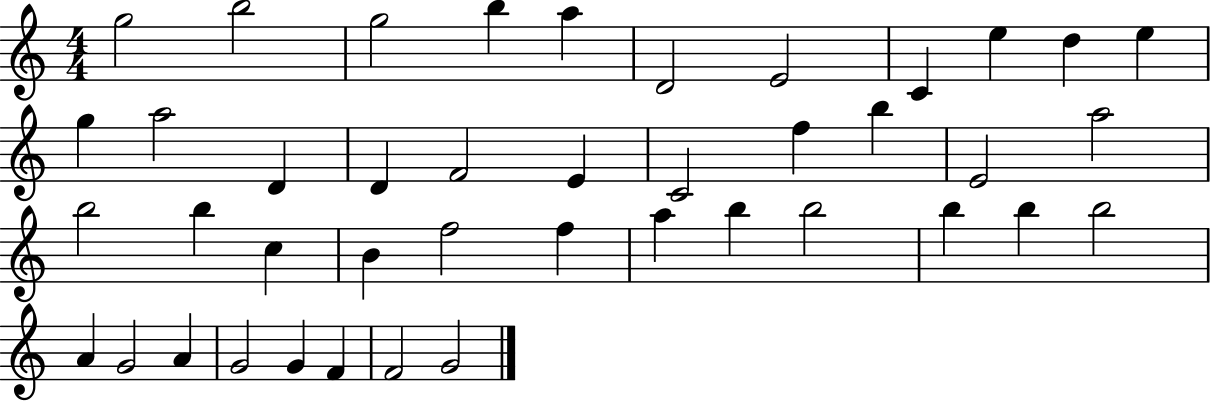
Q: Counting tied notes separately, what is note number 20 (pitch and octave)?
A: B5